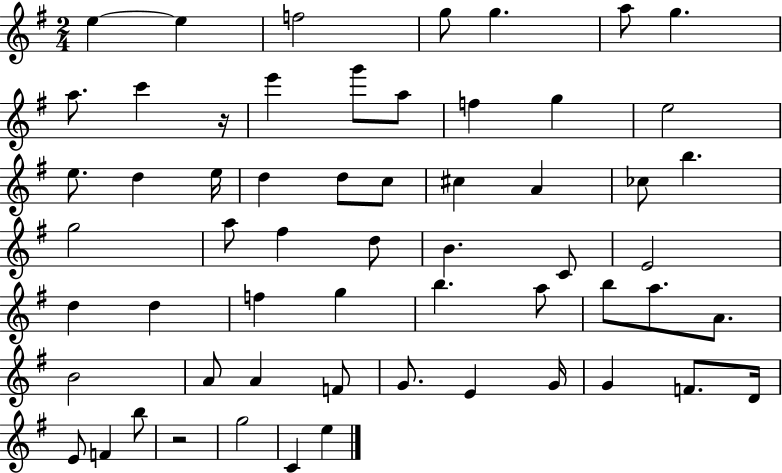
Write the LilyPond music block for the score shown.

{
  \clef treble
  \numericTimeSignature
  \time 2/4
  \key g \major
  e''4~ e''4 | f''2 | g''8 g''4. | a''8 g''4. | \break a''8. c'''4 r16 | e'''4 g'''8 a''8 | f''4 g''4 | e''2 | \break e''8. d''4 e''16 | d''4 d''8 c''8 | cis''4 a'4 | ces''8 b''4. | \break g''2 | a''8 fis''4 d''8 | b'4. c'8 | e'2 | \break d''4 d''4 | f''4 g''4 | b''4. a''8 | b''8 a''8. a'8. | \break b'2 | a'8 a'4 f'8 | g'8. e'4 g'16 | g'4 f'8. d'16 | \break e'8 f'4 b''8 | r2 | g''2 | c'4 e''4 | \break \bar "|."
}